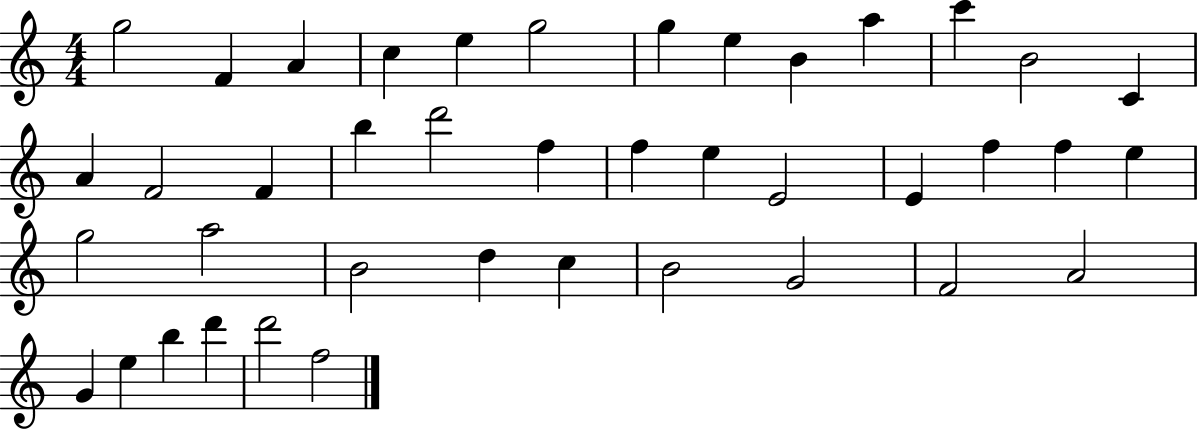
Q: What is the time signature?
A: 4/4